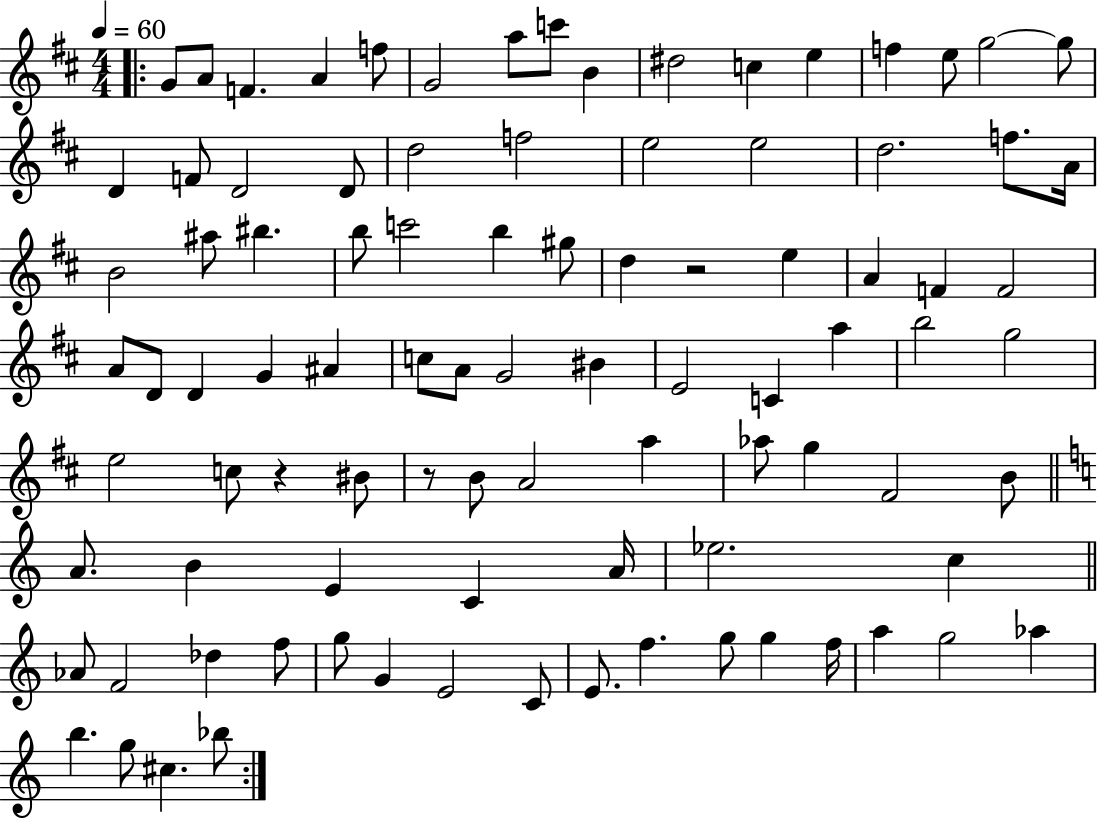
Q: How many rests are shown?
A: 3